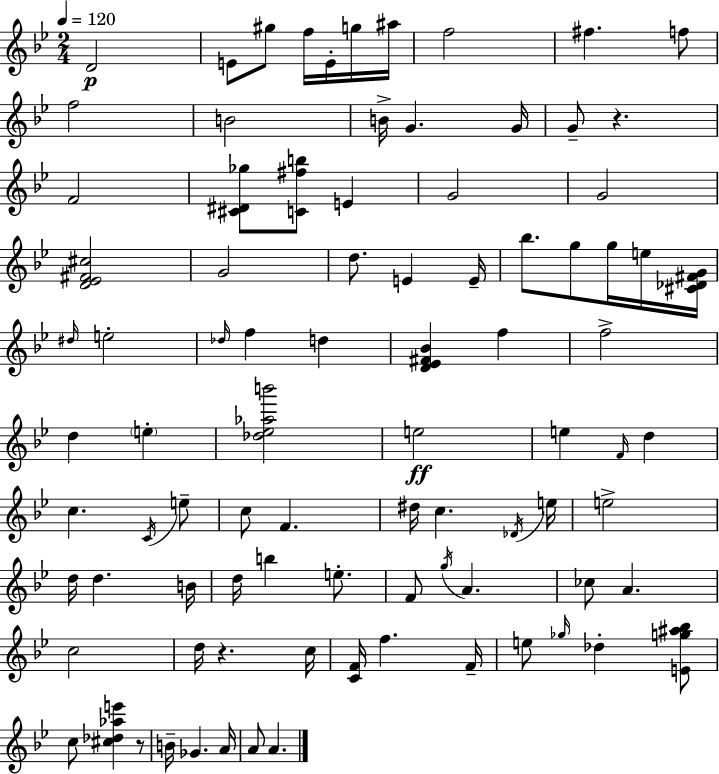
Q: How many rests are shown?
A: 3